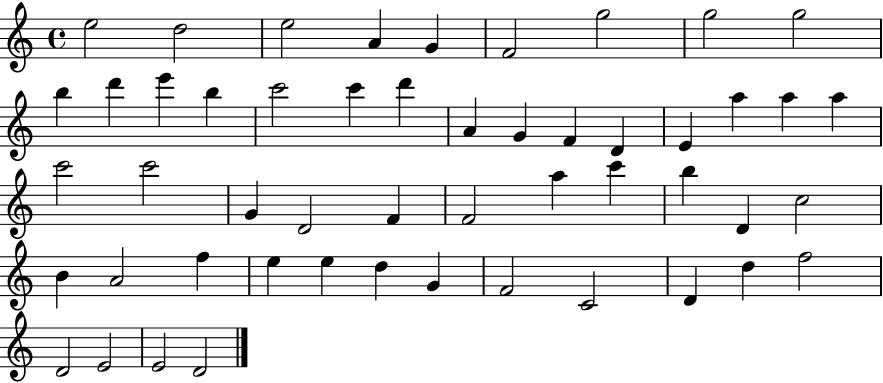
E5/h D5/h E5/h A4/q G4/q F4/h G5/h G5/h G5/h B5/q D6/q E6/q B5/q C6/h C6/q D6/q A4/q G4/q F4/q D4/q E4/q A5/q A5/q A5/q C6/h C6/h G4/q D4/h F4/q F4/h A5/q C6/q B5/q D4/q C5/h B4/q A4/h F5/q E5/q E5/q D5/q G4/q F4/h C4/h D4/q D5/q F5/h D4/h E4/h E4/h D4/h